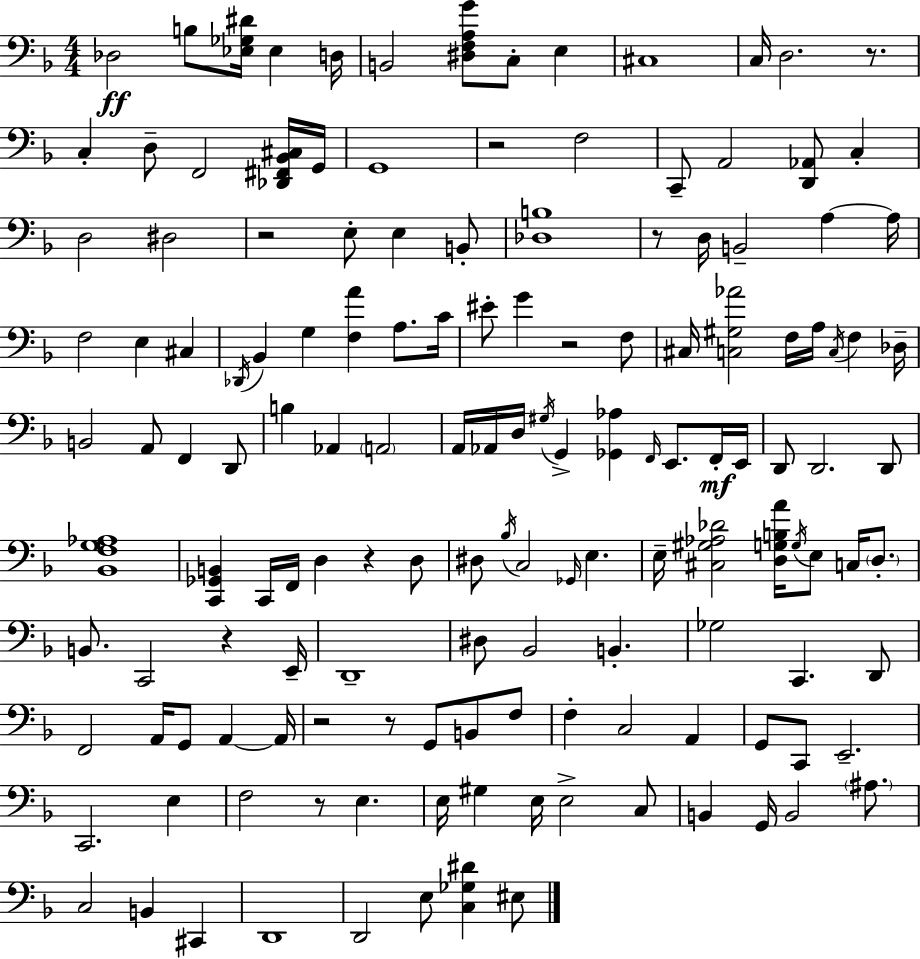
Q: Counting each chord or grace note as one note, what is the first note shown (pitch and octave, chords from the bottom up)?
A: Db3